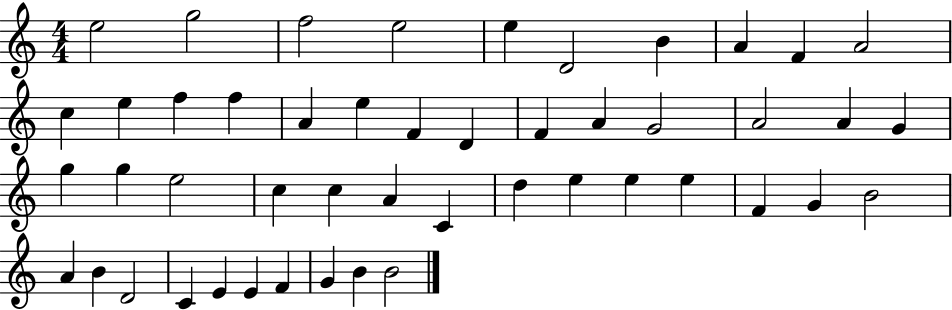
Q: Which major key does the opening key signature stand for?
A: C major